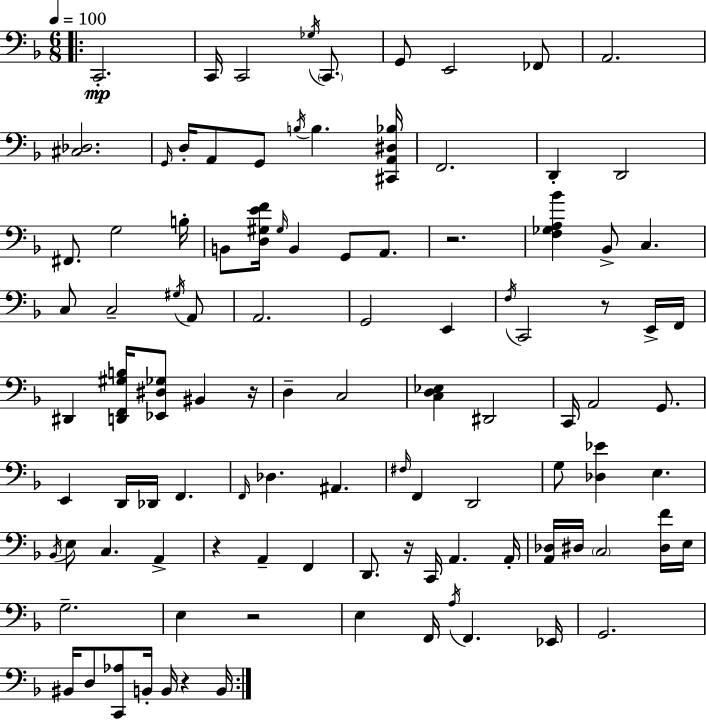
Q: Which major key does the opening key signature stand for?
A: F major